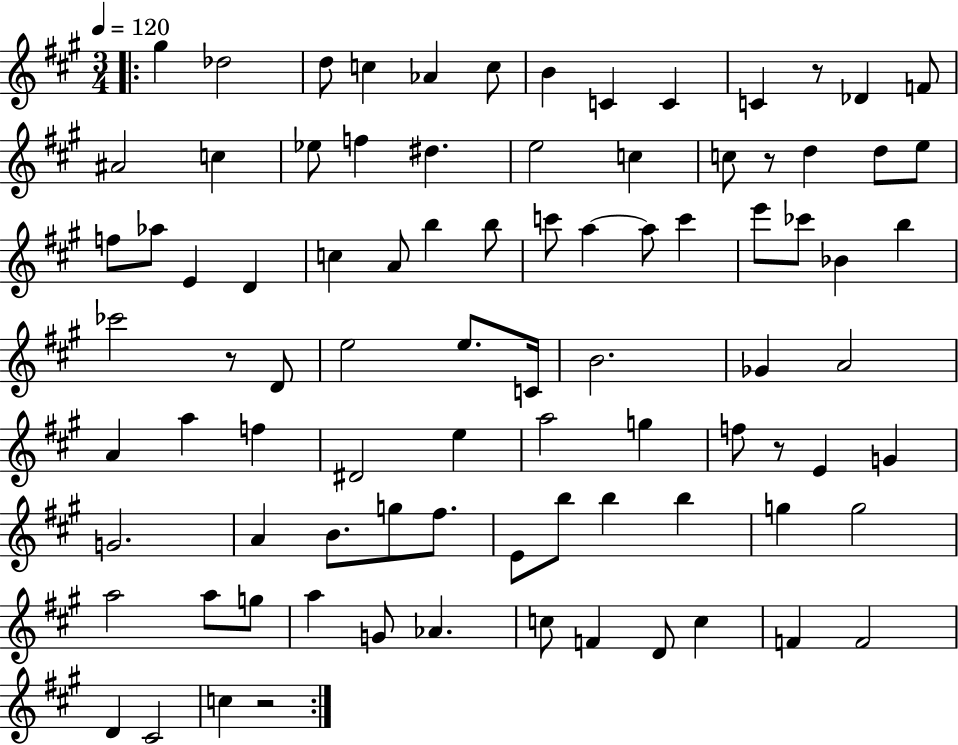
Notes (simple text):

G#5/q Db5/h D5/e C5/q Ab4/q C5/e B4/q C4/q C4/q C4/q R/e Db4/q F4/e A#4/h C5/q Eb5/e F5/q D#5/q. E5/h C5/q C5/e R/e D5/q D5/e E5/e F5/e Ab5/e E4/q D4/q C5/q A4/e B5/q B5/e C6/e A5/q A5/e C6/q E6/e Cb6/e Bb4/q B5/q Cb6/h R/e D4/e E5/h E5/e. C4/s B4/h. Gb4/q A4/h A4/q A5/q F5/q D#4/h E5/q A5/h G5/q F5/e R/e E4/q G4/q G4/h. A4/q B4/e. G5/e F#5/e. E4/e B5/e B5/q B5/q G5/q G5/h A5/h A5/e G5/e A5/q G4/e Ab4/q. C5/e F4/q D4/e C5/q F4/q F4/h D4/q C#4/h C5/q R/h